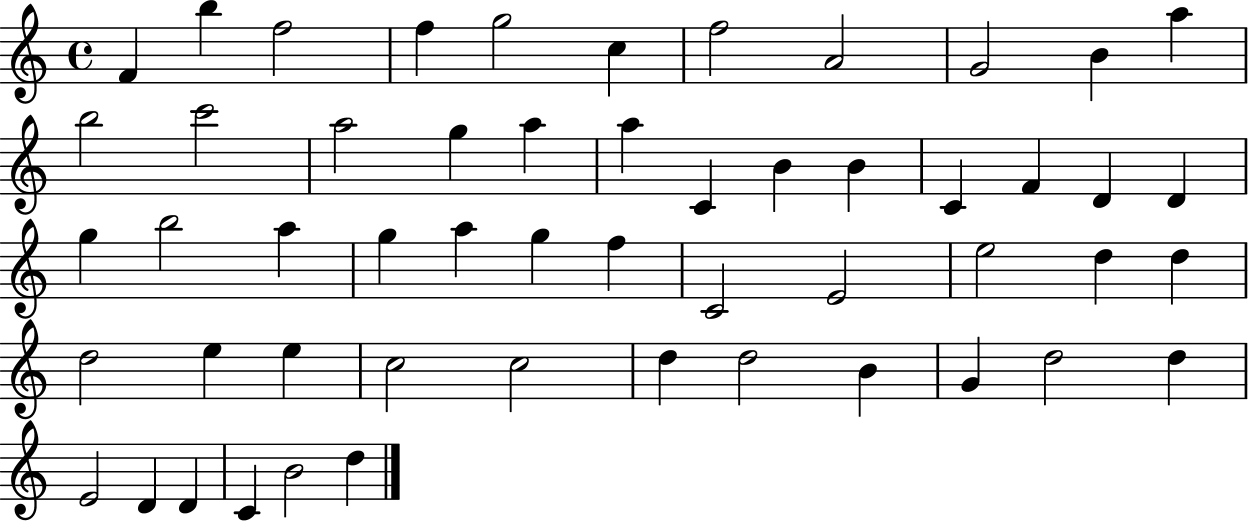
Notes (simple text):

F4/q B5/q F5/h F5/q G5/h C5/q F5/h A4/h G4/h B4/q A5/q B5/h C6/h A5/h G5/q A5/q A5/q C4/q B4/q B4/q C4/q F4/q D4/q D4/q G5/q B5/h A5/q G5/q A5/q G5/q F5/q C4/h E4/h E5/h D5/q D5/q D5/h E5/q E5/q C5/h C5/h D5/q D5/h B4/q G4/q D5/h D5/q E4/h D4/q D4/q C4/q B4/h D5/q